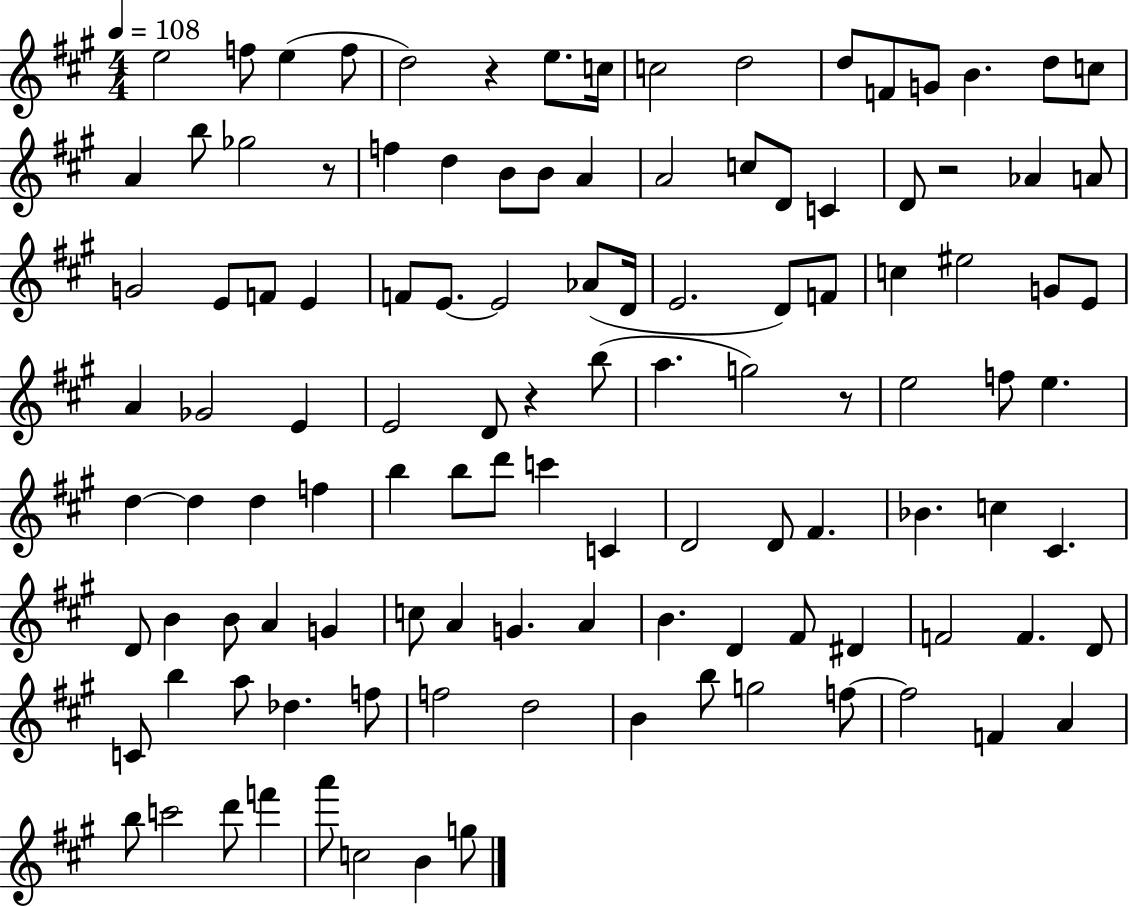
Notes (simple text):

E5/h F5/e E5/q F5/e D5/h R/q E5/e. C5/s C5/h D5/h D5/e F4/e G4/e B4/q. D5/e C5/e A4/q B5/e Gb5/h R/e F5/q D5/q B4/e B4/e A4/q A4/h C5/e D4/e C4/q D4/e R/h Ab4/q A4/e G4/h E4/e F4/e E4/q F4/e E4/e. E4/h Ab4/e D4/s E4/h. D4/e F4/e C5/q E#5/h G4/e E4/e A4/q Gb4/h E4/q E4/h D4/e R/q B5/e A5/q. G5/h R/e E5/h F5/e E5/q. D5/q D5/q D5/q F5/q B5/q B5/e D6/e C6/q C4/q D4/h D4/e F#4/q. Bb4/q. C5/q C#4/q. D4/e B4/q B4/e A4/q G4/q C5/e A4/q G4/q. A4/q B4/q. D4/q F#4/e D#4/q F4/h F4/q. D4/e C4/e B5/q A5/e Db5/q. F5/e F5/h D5/h B4/q B5/e G5/h F5/e F5/h F4/q A4/q B5/e C6/h D6/e F6/q A6/e C5/h B4/q G5/e